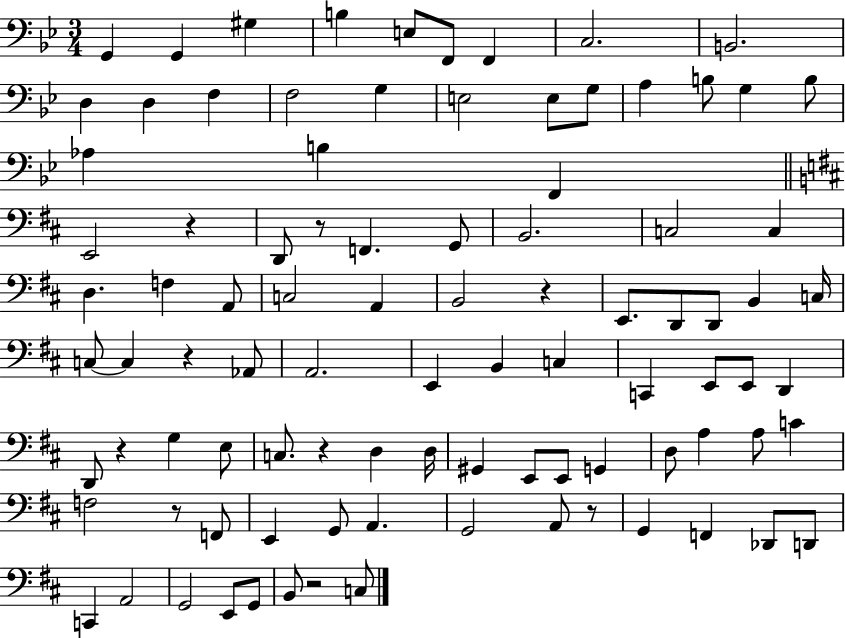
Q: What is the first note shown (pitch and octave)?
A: G2